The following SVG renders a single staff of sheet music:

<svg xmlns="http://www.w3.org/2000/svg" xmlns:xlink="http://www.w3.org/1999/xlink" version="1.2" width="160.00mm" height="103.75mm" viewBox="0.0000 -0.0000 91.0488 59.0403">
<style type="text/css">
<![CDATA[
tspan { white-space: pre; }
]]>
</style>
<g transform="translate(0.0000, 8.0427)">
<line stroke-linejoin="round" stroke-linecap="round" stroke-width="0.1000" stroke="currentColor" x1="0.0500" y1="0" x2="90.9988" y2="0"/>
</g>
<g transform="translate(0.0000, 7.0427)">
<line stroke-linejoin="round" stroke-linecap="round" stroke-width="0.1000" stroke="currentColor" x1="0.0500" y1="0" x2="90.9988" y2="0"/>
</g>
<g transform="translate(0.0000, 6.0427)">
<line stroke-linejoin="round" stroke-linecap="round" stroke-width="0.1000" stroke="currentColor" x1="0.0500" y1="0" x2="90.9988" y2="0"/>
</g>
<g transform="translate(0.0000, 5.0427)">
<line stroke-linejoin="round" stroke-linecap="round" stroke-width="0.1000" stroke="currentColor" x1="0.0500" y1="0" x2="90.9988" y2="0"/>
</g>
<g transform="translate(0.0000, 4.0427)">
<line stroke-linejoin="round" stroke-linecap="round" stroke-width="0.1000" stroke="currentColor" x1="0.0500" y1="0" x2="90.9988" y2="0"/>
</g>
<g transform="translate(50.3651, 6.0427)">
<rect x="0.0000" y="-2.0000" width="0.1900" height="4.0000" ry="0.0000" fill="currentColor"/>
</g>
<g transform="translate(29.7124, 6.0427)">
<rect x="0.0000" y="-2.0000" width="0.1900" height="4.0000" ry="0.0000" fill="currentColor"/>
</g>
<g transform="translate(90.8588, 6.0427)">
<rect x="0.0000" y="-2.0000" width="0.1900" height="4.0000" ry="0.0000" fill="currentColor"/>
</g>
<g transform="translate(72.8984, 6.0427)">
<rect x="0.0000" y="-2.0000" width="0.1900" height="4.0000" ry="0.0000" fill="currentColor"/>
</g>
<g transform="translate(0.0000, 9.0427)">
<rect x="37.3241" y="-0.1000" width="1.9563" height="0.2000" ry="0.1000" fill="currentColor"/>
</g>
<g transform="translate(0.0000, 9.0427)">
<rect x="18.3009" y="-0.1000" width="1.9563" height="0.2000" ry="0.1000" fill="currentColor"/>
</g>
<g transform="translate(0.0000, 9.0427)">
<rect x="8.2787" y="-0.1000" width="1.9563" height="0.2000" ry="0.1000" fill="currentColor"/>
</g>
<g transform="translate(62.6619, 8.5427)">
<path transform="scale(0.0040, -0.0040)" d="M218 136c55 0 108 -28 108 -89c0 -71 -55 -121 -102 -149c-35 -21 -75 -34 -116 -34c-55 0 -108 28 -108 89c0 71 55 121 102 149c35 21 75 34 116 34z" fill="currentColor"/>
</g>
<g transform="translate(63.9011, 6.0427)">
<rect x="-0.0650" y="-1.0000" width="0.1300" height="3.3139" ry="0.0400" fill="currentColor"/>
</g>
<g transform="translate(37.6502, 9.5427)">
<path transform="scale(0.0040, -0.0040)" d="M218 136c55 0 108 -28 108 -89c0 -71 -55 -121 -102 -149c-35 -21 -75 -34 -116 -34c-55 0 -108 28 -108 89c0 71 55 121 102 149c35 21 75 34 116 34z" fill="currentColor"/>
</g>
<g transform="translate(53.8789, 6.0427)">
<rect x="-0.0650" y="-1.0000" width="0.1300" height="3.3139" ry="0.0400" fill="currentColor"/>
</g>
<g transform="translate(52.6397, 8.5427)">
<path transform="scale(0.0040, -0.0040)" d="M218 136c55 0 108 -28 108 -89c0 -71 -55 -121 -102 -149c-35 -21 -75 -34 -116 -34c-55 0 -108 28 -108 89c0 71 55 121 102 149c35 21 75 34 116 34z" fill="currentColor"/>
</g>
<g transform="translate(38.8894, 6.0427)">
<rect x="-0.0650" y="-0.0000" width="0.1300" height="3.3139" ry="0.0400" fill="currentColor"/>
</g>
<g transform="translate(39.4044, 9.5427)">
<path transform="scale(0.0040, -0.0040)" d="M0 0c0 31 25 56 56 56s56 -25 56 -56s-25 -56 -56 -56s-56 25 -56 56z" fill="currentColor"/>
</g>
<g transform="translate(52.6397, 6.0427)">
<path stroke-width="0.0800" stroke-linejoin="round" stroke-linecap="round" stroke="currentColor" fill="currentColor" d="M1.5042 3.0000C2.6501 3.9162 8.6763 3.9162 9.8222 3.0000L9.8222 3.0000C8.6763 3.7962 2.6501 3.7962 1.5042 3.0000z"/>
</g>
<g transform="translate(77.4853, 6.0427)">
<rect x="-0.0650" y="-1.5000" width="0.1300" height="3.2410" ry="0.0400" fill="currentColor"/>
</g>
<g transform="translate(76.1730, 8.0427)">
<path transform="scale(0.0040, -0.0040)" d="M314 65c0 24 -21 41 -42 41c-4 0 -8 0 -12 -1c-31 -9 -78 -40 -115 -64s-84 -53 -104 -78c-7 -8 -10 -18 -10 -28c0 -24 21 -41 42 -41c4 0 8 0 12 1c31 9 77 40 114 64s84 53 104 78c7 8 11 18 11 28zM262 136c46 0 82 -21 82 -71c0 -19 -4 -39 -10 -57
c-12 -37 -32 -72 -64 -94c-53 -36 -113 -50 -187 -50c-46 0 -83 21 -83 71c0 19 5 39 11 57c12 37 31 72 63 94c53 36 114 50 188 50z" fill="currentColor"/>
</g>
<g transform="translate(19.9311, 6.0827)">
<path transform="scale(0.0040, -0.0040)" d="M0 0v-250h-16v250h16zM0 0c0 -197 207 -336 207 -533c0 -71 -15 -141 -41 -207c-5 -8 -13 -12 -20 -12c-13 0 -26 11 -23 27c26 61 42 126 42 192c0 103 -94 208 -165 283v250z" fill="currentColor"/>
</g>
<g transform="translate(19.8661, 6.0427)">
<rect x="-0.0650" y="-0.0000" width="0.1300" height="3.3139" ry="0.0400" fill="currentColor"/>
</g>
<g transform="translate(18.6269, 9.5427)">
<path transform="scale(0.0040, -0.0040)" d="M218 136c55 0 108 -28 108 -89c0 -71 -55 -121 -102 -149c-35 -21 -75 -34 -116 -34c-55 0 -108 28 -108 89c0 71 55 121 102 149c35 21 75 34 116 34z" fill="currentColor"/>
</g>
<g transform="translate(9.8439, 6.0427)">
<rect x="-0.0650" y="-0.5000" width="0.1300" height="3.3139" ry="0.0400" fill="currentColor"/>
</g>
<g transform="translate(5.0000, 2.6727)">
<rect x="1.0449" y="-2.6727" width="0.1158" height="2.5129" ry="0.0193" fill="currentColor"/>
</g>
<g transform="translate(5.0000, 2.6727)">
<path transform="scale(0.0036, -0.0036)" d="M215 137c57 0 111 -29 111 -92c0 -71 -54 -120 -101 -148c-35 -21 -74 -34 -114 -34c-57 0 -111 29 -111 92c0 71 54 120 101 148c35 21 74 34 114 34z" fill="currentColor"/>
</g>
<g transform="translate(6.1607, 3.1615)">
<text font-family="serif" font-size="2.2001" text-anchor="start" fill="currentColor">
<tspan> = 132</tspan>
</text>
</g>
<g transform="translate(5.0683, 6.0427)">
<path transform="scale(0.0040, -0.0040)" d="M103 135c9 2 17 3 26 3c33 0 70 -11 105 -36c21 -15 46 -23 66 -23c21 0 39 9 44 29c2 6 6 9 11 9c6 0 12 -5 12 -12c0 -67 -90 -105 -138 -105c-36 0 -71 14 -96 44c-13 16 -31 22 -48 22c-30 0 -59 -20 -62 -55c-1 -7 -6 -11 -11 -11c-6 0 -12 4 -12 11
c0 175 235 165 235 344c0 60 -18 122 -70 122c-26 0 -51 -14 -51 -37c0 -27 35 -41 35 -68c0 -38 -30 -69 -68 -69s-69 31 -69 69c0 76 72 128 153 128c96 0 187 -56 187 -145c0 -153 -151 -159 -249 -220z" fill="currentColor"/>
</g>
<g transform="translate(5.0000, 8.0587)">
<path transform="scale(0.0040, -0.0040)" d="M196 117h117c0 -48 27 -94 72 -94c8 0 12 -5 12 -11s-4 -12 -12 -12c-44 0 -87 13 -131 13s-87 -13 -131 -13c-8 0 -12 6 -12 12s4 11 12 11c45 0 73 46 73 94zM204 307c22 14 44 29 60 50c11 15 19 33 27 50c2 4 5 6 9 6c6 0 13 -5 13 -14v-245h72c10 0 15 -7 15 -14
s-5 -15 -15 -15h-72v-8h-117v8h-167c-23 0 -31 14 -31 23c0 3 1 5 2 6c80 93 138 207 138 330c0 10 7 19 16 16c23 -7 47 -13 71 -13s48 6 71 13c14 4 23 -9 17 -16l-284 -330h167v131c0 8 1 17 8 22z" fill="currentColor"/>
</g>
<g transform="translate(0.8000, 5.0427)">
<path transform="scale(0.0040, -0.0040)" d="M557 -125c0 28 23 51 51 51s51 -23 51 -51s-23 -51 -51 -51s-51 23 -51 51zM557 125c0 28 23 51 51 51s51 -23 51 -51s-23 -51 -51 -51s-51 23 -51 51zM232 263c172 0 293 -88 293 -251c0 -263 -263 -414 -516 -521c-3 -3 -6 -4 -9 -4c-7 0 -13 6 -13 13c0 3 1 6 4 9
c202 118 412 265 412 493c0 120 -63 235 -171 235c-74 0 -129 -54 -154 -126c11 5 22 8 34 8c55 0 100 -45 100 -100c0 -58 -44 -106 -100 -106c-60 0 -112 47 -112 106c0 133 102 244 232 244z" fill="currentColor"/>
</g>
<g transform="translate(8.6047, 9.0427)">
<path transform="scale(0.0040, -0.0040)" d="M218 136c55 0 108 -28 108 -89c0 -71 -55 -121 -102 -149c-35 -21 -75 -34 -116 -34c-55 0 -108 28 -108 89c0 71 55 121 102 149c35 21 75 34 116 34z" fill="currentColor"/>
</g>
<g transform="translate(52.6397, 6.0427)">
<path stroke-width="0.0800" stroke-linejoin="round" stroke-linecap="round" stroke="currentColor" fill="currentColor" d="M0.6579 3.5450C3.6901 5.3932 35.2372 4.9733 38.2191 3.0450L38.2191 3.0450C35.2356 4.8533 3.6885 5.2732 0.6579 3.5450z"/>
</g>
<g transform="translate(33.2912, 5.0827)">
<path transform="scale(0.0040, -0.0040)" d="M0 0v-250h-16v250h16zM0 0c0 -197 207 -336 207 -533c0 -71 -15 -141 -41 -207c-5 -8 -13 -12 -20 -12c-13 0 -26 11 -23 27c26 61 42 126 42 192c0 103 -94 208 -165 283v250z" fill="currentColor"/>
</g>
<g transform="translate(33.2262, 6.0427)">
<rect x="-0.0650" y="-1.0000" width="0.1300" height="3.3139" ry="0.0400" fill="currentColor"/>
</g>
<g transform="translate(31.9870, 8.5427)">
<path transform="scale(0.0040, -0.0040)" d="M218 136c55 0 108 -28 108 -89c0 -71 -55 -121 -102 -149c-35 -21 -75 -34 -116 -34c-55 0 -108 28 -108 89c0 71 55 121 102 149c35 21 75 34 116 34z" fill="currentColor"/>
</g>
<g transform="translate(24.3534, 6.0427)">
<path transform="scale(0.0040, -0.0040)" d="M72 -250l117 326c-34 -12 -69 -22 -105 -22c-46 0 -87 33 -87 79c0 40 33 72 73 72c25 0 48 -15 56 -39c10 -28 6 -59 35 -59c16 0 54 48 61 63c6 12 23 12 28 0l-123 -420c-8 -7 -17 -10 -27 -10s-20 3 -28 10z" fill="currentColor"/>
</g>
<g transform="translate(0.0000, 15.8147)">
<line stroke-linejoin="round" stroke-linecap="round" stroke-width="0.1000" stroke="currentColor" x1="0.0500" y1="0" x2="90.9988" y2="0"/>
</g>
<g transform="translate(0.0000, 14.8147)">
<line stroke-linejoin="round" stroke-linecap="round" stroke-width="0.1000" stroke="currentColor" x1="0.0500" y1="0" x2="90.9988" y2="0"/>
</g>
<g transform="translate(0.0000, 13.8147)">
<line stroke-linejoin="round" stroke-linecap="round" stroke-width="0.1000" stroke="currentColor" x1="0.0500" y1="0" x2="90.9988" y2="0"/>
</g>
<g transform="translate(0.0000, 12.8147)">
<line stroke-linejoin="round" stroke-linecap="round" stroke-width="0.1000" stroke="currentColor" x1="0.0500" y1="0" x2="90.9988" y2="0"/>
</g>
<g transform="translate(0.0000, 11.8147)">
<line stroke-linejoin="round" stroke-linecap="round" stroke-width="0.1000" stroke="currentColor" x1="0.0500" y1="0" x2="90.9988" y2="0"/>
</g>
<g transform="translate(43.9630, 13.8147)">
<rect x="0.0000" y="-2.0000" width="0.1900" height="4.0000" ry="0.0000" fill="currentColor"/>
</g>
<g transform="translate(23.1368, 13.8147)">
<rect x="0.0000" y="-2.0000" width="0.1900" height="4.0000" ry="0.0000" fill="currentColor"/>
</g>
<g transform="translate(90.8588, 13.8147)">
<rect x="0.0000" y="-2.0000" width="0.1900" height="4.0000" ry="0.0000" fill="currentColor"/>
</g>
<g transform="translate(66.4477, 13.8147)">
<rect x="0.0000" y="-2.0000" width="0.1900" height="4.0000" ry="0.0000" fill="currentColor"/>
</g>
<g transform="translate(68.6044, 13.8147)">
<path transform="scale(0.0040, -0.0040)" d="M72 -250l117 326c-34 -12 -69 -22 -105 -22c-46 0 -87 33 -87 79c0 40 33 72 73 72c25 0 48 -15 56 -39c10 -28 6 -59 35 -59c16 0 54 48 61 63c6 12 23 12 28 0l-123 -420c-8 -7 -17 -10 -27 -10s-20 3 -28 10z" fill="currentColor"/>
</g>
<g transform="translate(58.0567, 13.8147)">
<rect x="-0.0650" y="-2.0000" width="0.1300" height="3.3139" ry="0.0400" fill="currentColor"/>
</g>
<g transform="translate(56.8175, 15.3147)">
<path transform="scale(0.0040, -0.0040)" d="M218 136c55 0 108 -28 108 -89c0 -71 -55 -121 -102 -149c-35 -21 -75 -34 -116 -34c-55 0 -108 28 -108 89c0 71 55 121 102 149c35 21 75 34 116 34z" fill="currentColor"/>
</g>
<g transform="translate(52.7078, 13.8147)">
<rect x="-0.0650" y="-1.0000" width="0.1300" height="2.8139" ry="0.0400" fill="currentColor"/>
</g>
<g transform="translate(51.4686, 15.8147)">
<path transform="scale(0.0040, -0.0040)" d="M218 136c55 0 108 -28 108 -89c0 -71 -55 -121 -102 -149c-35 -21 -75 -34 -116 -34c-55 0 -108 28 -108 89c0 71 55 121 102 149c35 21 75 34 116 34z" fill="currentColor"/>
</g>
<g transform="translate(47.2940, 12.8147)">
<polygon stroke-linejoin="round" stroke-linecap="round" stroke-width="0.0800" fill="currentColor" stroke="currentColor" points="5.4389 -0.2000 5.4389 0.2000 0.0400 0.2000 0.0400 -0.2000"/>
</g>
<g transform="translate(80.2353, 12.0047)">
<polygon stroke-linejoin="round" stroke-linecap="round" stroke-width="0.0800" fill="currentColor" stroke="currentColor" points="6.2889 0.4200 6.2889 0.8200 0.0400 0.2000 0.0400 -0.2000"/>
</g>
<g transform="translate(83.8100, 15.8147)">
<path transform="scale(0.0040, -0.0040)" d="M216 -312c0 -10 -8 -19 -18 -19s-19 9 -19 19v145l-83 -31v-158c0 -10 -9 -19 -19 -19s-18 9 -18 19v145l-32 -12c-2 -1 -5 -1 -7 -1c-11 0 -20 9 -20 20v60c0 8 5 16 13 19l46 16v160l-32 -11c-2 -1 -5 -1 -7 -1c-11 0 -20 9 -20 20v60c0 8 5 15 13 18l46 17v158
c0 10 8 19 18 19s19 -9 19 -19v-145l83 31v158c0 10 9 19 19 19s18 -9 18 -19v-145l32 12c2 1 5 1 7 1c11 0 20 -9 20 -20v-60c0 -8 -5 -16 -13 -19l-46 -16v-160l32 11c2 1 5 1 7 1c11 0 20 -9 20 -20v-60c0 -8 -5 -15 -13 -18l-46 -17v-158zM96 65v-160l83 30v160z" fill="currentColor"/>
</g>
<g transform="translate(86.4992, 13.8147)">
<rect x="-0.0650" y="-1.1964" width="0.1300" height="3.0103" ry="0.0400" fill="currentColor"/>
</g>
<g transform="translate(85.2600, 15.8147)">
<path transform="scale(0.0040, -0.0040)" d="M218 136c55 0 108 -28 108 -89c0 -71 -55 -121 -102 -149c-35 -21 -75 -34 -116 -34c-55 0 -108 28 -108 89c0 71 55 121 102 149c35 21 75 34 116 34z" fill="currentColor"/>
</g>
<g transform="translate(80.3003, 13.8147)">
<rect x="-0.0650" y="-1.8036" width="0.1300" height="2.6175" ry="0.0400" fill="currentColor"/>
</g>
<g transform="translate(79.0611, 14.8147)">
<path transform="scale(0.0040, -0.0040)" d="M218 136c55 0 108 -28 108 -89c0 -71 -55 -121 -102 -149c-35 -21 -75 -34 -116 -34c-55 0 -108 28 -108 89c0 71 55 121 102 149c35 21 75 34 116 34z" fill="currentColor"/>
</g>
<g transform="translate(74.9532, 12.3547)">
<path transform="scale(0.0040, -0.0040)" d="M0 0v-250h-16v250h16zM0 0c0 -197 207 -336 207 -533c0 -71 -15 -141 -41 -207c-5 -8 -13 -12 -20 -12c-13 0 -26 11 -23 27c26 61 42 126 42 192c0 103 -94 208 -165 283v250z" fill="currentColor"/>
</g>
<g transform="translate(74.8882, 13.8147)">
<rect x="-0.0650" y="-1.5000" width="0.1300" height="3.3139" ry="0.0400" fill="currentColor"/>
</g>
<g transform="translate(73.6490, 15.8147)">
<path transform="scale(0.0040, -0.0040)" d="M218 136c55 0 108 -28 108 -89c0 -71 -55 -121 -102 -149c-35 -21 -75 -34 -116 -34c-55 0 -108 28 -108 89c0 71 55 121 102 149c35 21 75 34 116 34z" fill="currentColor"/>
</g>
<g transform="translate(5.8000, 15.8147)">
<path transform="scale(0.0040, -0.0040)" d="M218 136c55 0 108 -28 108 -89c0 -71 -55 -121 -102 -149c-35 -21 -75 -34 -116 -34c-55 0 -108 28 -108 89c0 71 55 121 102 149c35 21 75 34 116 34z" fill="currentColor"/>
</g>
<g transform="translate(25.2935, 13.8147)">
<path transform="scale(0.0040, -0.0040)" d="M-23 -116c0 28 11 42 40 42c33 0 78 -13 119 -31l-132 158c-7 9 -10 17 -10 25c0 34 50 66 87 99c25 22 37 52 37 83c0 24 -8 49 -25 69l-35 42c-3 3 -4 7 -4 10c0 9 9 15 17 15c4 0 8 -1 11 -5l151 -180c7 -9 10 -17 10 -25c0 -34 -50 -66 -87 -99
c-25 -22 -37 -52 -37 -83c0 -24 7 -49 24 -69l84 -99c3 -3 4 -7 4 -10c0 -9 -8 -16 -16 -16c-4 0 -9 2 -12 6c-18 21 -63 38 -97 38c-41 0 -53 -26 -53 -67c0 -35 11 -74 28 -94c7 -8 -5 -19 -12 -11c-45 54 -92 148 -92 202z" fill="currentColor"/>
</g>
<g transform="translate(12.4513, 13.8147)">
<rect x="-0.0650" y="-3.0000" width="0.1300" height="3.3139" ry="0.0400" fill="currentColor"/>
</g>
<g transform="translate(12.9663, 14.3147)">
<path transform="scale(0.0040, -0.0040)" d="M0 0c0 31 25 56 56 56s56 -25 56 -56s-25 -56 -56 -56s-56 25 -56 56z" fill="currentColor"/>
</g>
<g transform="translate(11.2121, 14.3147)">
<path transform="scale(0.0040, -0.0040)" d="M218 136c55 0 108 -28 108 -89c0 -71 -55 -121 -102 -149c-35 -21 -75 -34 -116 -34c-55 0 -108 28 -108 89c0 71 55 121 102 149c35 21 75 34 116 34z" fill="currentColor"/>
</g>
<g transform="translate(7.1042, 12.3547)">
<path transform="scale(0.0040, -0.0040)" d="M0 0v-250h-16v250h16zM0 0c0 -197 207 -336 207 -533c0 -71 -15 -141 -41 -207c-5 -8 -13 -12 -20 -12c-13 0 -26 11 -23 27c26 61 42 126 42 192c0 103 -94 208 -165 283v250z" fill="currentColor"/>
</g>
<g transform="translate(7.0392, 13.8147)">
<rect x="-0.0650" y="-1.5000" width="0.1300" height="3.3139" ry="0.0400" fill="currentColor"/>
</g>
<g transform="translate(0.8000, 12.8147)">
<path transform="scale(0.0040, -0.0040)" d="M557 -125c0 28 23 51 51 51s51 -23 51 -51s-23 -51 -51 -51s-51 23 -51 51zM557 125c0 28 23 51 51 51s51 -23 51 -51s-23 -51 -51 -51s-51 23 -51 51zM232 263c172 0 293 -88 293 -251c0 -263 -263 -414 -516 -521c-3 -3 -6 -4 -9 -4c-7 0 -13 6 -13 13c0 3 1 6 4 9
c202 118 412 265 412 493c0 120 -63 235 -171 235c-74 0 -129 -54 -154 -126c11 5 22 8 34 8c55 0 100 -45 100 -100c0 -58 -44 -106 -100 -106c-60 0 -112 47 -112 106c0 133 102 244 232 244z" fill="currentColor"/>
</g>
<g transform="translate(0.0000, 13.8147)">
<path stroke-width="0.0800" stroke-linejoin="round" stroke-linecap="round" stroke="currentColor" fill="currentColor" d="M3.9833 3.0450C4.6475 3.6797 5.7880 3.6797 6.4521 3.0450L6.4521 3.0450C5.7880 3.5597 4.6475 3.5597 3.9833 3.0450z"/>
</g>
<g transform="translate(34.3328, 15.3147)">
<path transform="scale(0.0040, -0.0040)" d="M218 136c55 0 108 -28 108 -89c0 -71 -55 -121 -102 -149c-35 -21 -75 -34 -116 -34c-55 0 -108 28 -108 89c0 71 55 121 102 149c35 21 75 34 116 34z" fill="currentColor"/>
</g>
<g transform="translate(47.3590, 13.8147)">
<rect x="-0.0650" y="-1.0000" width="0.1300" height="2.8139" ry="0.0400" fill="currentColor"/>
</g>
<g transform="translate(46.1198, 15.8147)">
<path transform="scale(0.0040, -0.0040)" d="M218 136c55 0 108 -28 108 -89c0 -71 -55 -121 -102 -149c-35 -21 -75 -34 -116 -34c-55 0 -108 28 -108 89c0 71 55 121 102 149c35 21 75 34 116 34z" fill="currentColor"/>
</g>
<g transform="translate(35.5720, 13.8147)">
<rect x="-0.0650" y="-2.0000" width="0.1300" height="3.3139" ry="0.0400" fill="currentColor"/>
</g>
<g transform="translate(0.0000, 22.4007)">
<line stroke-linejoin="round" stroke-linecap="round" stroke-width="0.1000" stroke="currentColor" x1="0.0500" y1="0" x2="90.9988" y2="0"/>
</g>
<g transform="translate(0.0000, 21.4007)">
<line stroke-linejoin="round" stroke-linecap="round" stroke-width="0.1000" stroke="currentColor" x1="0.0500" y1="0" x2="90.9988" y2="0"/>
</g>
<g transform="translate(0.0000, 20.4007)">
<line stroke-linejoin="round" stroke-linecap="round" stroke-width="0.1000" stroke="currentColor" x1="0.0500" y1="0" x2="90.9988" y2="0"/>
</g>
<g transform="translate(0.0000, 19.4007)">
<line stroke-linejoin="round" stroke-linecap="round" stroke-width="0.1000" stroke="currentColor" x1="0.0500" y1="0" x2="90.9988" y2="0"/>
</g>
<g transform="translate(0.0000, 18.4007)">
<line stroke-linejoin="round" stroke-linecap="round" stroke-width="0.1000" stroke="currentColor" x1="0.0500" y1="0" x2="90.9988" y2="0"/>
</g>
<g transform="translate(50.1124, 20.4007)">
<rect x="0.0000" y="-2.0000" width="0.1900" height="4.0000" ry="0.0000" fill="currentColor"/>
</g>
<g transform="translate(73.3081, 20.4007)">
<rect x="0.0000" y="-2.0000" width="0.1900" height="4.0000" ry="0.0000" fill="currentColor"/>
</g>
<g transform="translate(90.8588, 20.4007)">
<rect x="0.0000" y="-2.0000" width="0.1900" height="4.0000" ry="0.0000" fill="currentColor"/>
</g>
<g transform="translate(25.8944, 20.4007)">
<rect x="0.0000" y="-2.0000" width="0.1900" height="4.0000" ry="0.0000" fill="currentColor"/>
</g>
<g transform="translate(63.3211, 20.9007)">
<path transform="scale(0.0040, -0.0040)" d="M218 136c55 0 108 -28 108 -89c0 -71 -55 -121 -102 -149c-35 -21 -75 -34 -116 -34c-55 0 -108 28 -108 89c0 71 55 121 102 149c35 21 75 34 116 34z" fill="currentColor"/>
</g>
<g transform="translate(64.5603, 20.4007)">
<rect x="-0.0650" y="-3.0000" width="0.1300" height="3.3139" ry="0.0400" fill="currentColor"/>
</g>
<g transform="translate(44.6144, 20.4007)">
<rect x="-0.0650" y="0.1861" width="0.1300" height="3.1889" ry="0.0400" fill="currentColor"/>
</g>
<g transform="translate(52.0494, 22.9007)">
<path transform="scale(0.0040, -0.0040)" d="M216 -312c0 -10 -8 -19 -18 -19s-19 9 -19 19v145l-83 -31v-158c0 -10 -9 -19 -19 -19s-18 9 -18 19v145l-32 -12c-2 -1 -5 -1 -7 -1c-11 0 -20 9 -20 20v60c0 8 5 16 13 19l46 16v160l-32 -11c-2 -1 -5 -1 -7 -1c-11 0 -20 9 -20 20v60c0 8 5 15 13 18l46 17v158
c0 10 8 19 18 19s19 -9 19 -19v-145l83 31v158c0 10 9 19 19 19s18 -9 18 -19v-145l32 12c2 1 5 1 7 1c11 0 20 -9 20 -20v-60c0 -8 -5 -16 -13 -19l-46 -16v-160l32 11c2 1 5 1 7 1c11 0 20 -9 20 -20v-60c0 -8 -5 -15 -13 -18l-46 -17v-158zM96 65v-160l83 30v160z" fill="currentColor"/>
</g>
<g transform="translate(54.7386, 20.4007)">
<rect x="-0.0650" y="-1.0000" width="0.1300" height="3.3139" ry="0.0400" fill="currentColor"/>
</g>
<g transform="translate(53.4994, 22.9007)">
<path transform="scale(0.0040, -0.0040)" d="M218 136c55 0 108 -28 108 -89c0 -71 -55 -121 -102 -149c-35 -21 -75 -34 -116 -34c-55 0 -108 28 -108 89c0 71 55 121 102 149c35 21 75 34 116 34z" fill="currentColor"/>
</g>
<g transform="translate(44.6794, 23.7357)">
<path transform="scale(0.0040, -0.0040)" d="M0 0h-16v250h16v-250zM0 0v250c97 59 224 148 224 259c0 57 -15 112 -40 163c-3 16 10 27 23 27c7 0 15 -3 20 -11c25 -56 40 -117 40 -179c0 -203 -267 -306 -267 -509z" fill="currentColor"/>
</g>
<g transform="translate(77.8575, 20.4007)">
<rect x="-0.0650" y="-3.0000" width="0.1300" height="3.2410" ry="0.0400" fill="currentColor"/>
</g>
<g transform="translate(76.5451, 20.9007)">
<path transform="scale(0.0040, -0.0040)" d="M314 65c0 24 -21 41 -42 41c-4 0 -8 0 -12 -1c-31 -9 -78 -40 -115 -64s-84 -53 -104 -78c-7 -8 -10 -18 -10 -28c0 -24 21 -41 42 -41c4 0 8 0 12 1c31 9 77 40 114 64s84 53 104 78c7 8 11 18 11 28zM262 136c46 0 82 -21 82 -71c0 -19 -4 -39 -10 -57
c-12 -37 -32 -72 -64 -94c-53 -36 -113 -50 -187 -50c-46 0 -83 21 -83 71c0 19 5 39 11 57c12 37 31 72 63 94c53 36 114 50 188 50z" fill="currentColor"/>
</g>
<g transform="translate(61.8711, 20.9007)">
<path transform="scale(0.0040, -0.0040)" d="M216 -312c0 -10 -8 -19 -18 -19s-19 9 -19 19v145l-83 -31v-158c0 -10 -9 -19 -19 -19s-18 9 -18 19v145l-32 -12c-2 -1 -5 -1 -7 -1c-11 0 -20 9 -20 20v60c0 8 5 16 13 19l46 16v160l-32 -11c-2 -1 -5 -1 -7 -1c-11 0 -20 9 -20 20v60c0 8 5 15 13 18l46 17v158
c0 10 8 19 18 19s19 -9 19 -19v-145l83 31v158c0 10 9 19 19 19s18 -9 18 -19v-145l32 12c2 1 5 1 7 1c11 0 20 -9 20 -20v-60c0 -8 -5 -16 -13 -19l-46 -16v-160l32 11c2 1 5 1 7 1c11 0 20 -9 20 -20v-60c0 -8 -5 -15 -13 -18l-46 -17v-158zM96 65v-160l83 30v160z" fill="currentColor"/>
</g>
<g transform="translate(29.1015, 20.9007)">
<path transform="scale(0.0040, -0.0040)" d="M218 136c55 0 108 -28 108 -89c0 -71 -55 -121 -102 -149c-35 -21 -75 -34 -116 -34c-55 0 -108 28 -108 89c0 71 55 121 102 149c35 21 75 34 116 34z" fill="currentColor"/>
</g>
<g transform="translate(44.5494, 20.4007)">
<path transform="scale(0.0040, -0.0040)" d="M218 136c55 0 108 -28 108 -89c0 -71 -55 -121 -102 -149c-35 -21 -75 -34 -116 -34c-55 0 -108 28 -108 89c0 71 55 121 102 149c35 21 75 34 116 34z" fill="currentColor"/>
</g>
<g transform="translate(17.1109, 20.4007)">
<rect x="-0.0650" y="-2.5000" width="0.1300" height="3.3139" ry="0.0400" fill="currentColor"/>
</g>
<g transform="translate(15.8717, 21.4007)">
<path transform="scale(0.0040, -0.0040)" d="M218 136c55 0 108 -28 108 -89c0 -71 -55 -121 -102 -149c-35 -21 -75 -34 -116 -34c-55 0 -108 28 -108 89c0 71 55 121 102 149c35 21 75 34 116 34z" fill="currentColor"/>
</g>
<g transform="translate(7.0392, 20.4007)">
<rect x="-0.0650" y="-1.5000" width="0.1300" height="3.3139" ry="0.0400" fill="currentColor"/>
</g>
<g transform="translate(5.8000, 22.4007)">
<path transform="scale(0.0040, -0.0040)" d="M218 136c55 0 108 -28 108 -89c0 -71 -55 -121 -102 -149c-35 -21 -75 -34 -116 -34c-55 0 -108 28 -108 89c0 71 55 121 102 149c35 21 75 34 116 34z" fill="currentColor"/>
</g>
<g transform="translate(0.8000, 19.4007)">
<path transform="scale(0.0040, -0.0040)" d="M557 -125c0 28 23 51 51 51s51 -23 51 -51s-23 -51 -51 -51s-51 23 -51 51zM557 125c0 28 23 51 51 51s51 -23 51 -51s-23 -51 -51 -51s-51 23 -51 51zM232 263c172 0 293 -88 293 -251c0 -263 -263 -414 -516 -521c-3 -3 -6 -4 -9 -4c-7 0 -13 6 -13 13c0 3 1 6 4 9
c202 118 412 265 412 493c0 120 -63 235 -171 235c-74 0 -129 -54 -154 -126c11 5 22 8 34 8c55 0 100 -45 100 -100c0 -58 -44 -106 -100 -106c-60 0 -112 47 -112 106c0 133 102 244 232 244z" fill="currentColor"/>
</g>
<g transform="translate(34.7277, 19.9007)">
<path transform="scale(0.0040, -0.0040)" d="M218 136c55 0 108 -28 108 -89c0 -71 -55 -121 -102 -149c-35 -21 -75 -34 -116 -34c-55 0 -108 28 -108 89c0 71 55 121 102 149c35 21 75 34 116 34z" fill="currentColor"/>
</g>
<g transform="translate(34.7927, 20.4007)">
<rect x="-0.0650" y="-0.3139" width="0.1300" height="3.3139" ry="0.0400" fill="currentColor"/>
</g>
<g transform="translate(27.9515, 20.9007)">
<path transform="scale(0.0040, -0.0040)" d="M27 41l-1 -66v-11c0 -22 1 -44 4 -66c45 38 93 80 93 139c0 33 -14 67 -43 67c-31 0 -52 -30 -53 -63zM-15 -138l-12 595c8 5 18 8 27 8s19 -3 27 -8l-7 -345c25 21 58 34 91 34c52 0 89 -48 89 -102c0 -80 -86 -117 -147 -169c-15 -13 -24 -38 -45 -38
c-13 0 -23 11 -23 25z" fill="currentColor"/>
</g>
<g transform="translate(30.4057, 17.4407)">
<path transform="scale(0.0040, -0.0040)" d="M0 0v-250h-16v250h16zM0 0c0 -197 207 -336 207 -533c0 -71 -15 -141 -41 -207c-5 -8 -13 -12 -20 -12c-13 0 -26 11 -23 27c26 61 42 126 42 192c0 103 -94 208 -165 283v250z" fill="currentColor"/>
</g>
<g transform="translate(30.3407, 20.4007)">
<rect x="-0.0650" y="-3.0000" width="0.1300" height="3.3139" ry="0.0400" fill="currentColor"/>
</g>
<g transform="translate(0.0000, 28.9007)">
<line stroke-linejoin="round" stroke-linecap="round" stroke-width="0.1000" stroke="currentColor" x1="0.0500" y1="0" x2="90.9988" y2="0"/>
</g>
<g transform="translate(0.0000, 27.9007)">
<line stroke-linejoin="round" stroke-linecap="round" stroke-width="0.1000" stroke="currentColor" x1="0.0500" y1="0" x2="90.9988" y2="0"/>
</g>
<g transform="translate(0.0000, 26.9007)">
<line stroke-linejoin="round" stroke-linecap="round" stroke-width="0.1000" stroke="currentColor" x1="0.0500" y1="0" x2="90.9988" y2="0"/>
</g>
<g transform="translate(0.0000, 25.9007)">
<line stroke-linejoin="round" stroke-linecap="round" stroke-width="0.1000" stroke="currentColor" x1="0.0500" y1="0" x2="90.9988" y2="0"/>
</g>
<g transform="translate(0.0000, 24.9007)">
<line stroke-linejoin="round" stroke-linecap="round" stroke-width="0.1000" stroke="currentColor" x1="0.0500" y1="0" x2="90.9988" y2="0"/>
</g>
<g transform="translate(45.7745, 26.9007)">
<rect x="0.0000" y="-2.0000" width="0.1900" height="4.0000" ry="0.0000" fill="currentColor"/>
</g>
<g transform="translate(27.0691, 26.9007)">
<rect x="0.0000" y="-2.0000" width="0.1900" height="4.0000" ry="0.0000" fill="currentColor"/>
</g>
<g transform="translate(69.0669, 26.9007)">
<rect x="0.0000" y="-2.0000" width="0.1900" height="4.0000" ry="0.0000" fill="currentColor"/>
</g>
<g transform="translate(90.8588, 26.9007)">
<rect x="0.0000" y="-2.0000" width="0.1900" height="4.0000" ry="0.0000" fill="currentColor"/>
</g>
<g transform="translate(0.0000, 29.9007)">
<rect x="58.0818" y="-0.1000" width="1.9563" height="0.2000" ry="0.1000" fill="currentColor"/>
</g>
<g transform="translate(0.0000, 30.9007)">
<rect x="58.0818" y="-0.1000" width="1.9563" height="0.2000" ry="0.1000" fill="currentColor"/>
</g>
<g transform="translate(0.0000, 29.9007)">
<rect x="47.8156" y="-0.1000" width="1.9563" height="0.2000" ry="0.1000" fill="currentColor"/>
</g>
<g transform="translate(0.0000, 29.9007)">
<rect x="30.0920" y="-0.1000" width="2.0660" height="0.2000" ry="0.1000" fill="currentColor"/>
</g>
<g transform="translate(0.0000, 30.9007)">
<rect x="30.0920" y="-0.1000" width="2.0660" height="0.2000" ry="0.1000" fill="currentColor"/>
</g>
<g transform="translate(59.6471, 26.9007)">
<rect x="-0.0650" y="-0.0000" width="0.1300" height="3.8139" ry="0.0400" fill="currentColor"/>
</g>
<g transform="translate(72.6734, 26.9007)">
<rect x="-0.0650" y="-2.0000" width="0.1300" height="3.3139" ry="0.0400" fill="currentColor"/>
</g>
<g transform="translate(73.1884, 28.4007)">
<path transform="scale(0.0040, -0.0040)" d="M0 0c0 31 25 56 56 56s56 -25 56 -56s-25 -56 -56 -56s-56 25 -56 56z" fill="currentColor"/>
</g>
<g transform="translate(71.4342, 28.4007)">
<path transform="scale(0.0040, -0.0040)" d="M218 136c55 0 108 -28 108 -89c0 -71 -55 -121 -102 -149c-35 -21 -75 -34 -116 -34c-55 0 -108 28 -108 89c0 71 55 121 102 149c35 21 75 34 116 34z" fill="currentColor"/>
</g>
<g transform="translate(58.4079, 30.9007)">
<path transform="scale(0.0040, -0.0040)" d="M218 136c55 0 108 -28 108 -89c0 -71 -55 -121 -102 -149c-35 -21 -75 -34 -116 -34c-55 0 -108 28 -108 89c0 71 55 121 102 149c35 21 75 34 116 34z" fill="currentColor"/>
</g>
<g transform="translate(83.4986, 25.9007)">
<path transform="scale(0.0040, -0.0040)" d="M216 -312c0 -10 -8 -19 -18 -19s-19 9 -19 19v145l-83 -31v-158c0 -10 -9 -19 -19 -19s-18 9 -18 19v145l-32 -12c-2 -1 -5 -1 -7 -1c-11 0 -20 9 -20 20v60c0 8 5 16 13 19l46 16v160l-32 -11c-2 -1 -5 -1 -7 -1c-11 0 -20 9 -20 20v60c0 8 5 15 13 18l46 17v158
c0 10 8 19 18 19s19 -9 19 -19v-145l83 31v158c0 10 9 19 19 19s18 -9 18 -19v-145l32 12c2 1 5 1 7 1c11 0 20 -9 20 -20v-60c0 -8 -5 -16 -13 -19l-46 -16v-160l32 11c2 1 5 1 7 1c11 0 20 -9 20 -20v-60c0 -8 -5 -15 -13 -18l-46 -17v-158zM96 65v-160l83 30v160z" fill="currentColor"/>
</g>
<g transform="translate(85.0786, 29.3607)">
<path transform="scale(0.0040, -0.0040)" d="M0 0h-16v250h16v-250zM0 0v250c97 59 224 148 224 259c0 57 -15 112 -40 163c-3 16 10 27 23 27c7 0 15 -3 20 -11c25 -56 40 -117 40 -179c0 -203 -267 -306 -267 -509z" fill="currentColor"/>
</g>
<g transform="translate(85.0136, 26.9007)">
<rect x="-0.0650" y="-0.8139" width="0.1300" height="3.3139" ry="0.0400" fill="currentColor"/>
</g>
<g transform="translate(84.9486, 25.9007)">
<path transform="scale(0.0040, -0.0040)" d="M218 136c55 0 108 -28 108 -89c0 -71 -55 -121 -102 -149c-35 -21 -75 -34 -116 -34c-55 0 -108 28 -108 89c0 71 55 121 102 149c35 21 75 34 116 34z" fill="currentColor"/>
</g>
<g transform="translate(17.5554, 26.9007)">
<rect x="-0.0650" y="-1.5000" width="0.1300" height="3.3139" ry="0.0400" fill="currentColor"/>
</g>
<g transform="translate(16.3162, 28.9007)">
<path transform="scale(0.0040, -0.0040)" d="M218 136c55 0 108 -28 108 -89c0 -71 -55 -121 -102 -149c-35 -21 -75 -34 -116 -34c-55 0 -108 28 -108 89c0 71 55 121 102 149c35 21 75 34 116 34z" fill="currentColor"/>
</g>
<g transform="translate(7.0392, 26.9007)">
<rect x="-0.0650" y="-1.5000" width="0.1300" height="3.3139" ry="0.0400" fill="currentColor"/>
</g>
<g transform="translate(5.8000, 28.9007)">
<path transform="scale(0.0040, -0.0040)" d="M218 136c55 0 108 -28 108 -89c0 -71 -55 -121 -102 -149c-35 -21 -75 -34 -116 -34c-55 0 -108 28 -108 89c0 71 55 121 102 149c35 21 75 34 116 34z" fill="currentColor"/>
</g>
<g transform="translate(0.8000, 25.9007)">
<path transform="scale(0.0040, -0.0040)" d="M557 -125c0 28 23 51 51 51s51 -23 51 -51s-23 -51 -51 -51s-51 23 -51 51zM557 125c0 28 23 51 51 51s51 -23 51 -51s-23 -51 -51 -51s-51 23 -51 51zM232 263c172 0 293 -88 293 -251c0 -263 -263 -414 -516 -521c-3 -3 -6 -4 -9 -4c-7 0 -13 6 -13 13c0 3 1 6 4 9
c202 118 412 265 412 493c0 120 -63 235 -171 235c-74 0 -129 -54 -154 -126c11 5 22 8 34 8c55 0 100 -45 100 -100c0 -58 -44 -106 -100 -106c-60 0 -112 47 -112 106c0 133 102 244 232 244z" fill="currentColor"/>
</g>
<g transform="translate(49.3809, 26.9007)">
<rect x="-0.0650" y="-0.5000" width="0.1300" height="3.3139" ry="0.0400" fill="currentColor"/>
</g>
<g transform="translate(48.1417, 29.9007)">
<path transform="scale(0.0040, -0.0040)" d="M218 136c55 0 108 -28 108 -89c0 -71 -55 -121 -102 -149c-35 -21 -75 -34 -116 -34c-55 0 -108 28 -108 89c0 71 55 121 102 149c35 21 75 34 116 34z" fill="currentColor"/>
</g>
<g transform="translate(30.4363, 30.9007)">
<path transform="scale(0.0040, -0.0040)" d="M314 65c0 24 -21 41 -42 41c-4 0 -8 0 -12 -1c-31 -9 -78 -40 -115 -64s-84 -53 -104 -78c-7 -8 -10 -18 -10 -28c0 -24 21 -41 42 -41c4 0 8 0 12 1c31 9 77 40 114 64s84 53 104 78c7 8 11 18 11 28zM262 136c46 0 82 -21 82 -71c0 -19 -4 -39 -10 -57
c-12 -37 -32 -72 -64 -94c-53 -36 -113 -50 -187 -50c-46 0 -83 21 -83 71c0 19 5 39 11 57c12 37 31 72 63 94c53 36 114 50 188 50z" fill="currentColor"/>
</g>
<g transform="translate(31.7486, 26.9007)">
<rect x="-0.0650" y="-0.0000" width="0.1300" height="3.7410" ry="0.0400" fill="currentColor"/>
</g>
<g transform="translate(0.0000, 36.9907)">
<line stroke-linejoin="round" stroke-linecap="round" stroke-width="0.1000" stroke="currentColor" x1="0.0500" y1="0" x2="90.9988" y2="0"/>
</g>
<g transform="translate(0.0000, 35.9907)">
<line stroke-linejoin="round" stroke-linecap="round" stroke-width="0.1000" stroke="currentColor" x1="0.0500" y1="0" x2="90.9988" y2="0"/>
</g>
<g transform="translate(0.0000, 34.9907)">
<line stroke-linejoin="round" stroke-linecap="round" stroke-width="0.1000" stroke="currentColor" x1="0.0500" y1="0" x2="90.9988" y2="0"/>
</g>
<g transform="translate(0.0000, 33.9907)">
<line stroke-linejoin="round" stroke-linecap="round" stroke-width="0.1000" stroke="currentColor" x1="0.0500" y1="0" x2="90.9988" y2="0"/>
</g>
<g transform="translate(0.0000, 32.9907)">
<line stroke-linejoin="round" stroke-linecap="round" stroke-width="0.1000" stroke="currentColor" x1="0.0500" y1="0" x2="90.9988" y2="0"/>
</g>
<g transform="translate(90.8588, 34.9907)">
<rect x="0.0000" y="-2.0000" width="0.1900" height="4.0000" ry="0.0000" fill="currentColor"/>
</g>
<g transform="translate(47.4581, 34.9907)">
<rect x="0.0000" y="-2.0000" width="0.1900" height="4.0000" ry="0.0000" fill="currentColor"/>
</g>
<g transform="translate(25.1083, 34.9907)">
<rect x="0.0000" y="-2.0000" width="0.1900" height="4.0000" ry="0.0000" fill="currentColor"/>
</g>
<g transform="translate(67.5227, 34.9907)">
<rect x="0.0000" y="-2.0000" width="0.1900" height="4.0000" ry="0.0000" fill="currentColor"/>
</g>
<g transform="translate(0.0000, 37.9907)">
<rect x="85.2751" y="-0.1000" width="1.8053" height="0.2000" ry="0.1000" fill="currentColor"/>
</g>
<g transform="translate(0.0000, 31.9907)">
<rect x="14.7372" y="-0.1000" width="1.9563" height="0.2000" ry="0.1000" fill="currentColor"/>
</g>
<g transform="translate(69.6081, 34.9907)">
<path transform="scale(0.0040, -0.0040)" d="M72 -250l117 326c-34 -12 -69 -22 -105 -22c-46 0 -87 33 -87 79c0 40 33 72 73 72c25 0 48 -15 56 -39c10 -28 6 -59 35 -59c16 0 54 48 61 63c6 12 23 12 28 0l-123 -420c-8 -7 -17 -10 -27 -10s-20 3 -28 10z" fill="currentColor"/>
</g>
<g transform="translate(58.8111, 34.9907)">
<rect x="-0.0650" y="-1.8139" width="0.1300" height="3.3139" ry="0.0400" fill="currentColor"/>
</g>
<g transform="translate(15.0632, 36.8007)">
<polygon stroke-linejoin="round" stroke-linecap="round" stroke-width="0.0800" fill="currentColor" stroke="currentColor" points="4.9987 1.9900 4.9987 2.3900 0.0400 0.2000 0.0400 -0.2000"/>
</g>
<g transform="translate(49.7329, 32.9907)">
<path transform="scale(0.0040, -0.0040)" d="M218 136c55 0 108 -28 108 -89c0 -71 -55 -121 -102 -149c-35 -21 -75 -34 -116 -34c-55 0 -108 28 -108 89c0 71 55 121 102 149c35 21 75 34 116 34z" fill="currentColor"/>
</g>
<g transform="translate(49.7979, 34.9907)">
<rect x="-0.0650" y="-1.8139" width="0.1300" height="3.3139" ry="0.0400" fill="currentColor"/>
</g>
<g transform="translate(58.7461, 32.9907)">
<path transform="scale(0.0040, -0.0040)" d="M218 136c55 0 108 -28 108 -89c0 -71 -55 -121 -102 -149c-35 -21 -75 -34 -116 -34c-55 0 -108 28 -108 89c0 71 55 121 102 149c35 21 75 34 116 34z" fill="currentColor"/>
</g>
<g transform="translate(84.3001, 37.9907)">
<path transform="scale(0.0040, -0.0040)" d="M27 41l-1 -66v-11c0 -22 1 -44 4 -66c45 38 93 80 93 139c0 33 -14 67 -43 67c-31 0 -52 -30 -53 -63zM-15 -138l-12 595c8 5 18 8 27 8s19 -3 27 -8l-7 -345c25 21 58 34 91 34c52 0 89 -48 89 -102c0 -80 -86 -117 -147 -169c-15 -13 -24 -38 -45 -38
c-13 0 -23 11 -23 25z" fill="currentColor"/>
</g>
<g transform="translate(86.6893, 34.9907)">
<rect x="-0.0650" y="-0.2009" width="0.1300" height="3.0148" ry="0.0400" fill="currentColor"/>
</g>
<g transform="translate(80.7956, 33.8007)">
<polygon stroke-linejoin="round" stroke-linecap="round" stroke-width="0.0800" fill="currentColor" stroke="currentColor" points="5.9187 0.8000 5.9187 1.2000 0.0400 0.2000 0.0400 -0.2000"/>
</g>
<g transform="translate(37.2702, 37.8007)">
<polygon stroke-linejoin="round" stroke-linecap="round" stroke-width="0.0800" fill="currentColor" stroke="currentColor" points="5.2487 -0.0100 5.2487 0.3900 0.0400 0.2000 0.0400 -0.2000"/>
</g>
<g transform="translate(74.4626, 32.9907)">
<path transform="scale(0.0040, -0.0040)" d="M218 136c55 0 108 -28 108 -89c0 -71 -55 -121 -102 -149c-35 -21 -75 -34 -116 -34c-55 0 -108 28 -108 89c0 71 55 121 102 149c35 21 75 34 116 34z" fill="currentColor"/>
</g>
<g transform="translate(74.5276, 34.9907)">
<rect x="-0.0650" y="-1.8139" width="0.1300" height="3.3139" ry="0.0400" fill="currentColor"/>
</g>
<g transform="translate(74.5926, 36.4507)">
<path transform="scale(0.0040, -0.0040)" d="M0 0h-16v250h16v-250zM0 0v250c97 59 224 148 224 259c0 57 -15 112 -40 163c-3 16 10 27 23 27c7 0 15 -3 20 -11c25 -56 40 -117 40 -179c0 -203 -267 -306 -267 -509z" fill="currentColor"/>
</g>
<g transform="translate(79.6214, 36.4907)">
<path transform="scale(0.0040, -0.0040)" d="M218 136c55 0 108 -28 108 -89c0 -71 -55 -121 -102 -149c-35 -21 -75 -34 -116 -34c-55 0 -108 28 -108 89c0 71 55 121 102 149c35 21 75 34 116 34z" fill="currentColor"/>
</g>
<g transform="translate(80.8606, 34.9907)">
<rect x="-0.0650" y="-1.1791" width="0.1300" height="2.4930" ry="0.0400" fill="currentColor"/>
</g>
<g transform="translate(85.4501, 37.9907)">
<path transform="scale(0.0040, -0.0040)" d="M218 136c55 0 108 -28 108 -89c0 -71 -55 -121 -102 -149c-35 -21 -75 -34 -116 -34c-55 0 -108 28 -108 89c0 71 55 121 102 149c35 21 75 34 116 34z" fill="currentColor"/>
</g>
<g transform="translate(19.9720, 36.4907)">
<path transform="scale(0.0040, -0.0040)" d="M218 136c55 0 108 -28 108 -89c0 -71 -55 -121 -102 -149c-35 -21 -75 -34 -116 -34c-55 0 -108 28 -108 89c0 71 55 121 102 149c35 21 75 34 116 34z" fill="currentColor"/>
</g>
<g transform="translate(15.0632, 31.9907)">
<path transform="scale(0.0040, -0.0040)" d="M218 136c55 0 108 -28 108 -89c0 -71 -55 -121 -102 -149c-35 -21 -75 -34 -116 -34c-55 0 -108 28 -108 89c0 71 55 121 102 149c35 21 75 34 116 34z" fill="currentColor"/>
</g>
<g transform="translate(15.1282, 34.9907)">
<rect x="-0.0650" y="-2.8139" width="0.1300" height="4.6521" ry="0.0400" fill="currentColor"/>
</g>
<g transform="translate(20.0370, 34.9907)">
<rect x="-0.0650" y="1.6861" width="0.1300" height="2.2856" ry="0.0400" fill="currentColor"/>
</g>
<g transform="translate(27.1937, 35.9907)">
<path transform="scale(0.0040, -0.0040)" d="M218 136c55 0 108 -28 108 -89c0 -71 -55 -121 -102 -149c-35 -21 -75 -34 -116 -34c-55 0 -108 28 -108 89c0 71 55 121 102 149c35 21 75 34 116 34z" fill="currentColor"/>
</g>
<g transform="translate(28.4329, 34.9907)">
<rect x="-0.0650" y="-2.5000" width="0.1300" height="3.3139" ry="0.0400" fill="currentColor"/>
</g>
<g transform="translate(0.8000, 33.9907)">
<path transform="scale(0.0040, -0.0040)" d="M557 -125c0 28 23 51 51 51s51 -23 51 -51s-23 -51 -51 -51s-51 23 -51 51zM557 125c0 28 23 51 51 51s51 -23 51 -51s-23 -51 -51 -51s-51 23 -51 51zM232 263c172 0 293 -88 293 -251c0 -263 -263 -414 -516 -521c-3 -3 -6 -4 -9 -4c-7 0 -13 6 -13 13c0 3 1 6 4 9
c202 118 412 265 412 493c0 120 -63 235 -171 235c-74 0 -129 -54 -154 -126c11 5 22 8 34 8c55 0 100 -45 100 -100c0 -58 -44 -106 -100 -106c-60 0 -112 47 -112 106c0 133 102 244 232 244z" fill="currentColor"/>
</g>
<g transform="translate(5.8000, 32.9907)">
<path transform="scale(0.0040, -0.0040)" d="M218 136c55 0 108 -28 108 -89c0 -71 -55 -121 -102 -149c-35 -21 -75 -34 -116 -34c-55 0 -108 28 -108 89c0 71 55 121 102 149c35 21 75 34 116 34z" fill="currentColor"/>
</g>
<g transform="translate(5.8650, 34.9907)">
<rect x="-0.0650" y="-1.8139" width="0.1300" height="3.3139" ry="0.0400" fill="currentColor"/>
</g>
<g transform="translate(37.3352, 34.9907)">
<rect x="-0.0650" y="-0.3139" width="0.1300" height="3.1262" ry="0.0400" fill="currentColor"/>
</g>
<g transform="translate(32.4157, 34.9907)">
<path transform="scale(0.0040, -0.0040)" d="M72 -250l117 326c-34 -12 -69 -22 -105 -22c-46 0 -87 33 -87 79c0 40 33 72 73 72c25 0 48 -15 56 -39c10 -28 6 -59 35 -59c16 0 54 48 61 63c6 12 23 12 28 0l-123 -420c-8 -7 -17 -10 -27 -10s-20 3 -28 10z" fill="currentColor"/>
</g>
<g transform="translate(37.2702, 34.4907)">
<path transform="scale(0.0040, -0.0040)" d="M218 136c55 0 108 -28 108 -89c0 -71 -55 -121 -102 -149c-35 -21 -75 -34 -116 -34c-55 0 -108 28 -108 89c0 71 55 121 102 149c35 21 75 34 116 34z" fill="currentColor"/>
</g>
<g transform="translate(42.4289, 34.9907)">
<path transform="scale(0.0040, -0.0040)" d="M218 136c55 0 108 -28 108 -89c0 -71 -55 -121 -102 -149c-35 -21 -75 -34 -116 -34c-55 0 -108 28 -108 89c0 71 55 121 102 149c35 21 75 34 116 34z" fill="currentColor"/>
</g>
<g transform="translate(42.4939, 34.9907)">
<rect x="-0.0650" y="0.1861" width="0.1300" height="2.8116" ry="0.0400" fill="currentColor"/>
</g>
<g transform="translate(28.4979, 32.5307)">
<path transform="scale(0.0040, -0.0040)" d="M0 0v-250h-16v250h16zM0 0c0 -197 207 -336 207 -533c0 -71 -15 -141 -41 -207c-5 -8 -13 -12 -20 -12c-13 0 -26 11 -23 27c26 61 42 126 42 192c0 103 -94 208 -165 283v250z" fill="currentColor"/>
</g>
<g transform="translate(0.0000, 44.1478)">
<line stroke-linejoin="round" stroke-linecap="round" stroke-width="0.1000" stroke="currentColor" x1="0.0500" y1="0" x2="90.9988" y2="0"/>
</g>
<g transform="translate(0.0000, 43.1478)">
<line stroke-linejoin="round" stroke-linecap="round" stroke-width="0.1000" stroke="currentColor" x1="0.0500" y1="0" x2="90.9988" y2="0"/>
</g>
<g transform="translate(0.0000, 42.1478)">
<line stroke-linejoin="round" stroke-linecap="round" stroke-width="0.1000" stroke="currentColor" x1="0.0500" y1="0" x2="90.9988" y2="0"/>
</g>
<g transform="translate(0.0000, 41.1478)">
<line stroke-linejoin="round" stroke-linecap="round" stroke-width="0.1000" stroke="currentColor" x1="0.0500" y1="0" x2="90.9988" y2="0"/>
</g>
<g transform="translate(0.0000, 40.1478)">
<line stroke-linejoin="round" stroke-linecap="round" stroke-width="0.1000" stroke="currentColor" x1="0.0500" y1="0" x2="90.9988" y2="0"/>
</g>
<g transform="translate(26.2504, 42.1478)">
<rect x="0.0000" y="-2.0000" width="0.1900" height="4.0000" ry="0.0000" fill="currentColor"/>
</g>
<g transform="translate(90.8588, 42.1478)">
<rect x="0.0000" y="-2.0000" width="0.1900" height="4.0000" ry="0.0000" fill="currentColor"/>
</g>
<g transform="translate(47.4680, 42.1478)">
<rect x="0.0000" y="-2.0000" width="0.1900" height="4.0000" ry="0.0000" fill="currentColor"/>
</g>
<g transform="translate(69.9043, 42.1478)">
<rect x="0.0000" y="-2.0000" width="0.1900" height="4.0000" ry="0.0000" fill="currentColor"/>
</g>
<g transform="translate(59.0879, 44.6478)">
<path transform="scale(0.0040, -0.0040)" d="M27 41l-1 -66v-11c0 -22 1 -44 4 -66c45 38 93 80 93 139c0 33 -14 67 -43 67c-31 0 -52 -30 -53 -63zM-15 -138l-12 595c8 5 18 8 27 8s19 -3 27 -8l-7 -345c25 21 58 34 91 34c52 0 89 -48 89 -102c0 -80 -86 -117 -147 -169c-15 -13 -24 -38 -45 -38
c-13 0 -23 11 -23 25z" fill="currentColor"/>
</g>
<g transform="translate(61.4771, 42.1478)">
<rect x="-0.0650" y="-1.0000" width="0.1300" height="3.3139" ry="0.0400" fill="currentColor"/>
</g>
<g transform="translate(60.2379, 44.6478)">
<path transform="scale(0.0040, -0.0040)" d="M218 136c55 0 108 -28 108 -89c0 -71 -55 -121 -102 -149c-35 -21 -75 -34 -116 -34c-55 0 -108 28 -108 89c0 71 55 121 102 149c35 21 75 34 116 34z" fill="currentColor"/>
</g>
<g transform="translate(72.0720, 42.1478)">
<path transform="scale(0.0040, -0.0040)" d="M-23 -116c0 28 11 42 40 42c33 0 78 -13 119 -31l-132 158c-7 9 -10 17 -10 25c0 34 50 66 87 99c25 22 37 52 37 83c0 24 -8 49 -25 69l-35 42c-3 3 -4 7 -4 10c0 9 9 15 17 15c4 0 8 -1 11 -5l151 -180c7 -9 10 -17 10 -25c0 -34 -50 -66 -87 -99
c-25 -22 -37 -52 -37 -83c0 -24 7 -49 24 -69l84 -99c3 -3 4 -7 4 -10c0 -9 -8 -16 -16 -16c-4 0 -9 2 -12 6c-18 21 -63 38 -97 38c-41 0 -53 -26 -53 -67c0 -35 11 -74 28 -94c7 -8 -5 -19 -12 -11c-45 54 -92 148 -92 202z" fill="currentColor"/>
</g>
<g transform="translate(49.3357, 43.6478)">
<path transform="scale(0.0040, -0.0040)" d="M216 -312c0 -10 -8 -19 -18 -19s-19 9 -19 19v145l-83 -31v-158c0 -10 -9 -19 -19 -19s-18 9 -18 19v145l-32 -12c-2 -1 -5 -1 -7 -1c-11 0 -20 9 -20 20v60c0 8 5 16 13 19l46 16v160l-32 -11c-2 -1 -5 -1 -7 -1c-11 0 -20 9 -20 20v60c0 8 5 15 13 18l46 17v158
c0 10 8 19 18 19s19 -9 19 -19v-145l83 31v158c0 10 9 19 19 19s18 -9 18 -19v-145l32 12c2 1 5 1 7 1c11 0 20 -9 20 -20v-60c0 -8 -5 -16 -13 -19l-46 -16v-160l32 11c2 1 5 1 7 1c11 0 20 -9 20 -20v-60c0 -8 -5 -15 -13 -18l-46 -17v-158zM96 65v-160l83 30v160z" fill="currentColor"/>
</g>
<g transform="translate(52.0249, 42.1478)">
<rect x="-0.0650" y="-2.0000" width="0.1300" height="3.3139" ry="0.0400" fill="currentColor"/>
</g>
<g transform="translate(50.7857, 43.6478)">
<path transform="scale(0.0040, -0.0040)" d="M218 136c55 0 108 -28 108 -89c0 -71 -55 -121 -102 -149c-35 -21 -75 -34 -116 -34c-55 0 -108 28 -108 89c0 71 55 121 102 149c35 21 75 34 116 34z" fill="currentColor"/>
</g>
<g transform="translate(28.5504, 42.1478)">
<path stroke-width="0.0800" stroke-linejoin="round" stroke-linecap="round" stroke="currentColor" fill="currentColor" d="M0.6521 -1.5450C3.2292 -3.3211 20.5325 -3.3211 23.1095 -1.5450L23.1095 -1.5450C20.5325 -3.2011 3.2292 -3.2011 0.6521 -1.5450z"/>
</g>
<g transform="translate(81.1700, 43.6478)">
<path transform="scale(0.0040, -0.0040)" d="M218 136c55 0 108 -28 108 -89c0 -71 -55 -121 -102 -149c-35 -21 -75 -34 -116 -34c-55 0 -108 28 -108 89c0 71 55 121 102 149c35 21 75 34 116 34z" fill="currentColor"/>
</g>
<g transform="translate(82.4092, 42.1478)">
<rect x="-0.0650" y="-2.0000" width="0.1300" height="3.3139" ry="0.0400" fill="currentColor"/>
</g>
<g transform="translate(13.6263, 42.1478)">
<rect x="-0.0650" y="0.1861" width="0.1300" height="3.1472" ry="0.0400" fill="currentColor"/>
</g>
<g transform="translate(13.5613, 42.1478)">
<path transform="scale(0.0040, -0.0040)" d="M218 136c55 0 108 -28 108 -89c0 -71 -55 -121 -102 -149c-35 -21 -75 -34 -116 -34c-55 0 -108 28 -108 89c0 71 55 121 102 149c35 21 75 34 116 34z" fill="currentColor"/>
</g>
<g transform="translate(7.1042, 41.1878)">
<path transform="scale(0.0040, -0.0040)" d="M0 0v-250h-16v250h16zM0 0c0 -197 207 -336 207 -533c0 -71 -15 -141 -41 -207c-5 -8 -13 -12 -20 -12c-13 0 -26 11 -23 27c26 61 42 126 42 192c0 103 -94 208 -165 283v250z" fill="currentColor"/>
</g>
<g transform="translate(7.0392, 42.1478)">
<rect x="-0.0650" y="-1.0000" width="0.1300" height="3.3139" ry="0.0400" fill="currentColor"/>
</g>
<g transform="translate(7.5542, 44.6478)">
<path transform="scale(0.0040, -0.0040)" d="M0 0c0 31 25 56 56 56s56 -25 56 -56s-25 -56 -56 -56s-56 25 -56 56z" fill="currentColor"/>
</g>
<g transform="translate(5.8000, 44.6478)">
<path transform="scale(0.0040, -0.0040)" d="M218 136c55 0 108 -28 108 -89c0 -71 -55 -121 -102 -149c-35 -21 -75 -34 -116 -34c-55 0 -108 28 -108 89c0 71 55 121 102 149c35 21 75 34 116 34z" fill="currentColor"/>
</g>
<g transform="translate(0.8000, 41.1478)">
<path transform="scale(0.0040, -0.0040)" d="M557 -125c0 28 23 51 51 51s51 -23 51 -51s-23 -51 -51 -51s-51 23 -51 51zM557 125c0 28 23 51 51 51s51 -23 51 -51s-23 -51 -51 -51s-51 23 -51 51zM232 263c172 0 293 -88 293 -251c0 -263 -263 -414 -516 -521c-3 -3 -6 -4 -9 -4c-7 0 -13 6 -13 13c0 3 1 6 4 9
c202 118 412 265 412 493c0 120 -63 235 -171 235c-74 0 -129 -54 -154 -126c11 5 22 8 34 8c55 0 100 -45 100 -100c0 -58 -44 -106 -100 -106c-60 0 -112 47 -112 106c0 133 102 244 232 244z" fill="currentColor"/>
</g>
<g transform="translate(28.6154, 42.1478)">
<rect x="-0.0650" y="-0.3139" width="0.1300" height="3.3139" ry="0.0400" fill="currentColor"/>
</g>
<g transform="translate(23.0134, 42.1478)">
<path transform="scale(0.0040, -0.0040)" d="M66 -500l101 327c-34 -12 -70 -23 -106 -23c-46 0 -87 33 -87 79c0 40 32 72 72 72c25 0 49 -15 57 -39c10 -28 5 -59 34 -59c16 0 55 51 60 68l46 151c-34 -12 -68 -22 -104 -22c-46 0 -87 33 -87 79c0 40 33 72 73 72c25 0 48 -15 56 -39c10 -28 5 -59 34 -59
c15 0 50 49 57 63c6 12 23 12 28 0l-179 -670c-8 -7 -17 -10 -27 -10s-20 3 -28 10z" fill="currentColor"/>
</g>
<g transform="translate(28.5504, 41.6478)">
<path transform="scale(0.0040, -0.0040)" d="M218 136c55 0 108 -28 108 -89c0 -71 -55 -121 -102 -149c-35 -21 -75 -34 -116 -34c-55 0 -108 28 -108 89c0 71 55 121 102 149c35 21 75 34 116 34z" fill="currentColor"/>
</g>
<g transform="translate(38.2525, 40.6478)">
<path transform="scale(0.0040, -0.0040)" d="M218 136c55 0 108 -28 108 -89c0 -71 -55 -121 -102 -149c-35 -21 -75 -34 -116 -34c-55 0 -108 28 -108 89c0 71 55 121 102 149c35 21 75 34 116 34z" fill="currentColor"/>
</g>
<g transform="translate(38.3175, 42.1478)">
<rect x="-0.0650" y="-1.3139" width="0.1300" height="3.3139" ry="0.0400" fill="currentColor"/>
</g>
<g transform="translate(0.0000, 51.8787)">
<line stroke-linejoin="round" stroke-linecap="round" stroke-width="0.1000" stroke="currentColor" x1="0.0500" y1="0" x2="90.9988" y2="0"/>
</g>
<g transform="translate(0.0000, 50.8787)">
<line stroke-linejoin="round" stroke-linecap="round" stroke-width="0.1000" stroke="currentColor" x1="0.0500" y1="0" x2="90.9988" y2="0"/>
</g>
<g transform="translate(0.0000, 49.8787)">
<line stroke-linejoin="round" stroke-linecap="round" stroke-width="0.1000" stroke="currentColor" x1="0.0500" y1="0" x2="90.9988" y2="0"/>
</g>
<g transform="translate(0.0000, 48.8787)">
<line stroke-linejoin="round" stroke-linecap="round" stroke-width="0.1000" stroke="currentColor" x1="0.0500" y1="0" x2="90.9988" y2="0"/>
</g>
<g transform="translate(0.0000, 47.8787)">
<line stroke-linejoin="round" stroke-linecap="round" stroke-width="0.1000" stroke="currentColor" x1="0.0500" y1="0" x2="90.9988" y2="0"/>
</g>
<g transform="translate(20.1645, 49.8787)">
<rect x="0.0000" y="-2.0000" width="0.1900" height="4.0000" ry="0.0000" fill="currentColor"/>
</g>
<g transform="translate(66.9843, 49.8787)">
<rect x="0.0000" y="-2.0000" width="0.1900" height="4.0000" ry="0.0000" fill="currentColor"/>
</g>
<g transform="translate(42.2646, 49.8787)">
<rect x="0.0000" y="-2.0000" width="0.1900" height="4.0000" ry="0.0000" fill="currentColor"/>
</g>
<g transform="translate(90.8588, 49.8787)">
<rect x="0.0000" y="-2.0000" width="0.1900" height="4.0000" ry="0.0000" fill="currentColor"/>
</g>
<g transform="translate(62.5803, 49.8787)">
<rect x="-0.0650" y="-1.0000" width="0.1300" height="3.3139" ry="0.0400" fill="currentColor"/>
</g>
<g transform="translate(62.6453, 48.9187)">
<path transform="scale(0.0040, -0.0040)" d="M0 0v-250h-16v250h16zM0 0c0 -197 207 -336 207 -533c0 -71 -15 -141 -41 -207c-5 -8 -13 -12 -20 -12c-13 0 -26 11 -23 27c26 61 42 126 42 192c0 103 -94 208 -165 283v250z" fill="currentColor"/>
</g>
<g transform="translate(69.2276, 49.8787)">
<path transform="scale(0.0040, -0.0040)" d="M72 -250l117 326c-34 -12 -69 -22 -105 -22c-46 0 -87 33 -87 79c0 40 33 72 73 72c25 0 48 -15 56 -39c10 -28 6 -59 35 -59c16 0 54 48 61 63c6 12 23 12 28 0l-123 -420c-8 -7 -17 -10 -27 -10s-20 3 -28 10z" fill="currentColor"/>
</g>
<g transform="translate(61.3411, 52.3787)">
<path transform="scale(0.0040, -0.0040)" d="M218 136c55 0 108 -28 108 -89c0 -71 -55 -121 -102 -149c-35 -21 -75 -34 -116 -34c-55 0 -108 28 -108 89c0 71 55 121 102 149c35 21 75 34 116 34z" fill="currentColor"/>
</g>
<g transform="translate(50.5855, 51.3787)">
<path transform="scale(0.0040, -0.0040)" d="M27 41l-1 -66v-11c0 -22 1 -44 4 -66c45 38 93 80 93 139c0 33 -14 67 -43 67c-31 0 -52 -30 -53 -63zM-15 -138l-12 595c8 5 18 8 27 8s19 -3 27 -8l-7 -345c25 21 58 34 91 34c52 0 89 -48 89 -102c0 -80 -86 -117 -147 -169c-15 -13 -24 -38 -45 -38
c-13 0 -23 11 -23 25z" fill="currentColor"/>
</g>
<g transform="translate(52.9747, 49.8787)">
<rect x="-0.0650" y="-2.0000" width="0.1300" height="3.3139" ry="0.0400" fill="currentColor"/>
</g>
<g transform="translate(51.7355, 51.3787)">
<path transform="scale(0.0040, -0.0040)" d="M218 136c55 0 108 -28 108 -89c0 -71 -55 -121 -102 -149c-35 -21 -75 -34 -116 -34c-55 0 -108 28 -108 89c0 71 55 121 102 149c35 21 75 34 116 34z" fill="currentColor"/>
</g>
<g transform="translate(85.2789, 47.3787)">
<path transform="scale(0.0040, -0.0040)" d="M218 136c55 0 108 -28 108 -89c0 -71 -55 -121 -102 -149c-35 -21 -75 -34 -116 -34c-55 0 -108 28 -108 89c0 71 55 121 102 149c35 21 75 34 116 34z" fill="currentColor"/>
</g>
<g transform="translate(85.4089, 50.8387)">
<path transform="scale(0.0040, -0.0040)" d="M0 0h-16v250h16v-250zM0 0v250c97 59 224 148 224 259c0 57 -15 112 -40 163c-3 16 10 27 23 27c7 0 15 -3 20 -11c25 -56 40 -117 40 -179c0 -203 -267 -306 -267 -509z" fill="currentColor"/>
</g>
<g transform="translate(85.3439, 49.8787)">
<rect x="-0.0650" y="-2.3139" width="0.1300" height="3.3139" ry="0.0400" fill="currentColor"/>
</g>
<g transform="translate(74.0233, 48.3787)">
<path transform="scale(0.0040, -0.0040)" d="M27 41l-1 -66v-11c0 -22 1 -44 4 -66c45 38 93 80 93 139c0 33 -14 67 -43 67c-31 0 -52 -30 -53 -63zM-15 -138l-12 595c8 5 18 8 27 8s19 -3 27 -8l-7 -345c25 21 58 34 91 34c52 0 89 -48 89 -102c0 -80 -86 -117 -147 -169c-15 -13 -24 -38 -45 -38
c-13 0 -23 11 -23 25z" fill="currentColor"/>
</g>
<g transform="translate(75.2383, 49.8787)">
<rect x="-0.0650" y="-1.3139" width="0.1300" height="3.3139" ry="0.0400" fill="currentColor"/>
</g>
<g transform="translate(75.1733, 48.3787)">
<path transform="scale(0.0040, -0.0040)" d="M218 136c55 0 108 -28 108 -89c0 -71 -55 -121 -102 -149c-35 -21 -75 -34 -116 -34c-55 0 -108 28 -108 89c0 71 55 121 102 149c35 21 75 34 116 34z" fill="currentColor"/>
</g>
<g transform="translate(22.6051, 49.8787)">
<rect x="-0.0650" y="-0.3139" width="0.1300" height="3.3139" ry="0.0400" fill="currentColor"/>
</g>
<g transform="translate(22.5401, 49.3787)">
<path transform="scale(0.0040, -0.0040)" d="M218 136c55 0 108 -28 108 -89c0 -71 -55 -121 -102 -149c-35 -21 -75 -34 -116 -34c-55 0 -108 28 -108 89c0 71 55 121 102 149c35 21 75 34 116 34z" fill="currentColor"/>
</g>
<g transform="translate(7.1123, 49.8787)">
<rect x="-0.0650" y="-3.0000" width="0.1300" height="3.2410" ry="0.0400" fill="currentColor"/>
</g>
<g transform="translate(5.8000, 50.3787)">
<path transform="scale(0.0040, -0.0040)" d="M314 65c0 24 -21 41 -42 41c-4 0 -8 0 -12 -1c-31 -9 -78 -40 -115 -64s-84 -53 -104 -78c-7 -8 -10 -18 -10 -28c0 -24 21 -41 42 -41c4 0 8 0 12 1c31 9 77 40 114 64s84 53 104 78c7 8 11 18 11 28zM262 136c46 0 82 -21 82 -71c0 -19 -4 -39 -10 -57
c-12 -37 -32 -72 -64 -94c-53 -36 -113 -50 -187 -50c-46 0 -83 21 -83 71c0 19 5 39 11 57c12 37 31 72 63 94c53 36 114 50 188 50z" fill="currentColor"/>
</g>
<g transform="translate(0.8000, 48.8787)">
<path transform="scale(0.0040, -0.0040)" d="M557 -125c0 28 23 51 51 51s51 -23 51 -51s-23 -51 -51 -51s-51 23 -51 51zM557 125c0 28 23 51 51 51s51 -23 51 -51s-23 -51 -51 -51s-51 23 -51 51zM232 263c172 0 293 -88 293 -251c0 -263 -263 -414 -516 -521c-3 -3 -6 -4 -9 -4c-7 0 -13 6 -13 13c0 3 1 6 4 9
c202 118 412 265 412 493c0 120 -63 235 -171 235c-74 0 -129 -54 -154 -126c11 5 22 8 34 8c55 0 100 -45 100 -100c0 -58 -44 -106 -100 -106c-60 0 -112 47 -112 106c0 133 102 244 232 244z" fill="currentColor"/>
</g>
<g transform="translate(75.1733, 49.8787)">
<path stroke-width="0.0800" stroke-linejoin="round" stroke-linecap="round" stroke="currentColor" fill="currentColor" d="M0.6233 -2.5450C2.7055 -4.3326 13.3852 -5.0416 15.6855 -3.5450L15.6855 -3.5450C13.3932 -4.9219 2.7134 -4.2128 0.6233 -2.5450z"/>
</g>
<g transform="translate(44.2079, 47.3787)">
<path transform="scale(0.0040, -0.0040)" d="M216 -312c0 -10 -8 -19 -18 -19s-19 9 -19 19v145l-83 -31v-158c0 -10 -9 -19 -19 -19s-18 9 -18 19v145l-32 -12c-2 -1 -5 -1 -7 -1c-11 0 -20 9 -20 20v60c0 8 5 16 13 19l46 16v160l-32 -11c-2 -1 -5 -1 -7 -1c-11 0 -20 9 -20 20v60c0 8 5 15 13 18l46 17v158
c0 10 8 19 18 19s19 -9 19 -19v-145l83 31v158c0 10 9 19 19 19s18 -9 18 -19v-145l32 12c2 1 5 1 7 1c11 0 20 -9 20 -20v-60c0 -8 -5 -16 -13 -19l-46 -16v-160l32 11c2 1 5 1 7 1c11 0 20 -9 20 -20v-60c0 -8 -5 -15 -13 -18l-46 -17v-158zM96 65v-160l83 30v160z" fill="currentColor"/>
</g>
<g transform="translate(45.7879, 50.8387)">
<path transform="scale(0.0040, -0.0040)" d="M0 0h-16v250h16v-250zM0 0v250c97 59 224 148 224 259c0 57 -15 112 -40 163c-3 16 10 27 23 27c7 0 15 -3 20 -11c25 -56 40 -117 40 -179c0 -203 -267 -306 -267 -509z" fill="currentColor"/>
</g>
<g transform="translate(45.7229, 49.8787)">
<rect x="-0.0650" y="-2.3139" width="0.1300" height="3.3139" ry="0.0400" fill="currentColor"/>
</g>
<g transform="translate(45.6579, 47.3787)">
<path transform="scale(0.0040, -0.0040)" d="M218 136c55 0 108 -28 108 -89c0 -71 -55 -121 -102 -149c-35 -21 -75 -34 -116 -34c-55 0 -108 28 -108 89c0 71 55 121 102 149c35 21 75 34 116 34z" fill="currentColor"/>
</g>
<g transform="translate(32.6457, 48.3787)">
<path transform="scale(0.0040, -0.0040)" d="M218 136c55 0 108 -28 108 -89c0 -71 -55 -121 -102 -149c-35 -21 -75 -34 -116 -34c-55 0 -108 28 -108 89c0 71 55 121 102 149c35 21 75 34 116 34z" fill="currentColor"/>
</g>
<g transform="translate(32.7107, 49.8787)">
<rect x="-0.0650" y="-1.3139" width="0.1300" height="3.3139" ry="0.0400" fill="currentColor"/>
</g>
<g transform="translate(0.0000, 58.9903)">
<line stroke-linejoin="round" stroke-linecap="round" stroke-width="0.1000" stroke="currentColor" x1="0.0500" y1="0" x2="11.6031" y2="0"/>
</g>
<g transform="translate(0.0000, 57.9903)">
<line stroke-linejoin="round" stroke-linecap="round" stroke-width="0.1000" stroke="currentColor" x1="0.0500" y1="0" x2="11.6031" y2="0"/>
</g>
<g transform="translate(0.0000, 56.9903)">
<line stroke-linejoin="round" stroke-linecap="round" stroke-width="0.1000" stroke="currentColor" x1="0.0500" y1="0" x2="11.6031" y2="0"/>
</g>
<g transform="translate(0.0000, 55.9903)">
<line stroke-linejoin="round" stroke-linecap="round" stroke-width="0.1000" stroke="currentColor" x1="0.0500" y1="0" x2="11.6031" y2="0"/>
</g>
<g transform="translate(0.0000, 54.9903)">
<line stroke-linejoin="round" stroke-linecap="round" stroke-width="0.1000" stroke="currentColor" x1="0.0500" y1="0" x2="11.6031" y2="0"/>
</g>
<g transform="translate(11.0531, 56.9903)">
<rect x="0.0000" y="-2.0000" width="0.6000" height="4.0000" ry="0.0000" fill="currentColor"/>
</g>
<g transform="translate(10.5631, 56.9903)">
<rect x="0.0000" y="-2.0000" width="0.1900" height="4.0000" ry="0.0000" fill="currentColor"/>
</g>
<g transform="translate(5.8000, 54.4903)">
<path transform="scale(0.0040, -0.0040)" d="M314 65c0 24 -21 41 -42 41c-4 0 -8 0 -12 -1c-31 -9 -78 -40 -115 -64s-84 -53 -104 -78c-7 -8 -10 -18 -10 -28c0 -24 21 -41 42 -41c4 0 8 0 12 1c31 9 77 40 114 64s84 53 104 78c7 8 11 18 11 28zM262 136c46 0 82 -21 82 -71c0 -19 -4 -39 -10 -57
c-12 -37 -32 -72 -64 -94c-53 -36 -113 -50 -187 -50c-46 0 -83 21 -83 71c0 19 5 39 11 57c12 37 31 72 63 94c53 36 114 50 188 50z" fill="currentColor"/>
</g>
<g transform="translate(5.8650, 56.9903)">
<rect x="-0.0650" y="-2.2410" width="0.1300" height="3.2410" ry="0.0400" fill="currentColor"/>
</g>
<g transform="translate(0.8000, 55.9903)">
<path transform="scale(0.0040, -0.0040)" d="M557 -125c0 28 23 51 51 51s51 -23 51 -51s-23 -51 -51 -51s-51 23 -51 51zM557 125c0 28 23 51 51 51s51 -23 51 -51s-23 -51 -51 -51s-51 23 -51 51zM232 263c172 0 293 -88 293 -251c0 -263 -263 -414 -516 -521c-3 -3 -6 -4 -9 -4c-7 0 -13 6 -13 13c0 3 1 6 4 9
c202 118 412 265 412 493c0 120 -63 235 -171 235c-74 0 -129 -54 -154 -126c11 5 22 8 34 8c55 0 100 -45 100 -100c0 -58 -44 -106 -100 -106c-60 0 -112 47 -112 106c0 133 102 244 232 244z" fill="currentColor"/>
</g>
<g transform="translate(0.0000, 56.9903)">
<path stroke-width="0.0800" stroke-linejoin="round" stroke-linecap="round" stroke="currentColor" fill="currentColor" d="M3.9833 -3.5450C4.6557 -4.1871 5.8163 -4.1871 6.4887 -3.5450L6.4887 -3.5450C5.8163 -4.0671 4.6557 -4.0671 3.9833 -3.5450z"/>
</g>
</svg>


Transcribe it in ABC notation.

X:1
T:
M:2/4
L:1/8
Q:1/4=132
K:C clef=bass
E,,2 D,, z | F,, D,,3 | (F,,2- F,,2 | G,,4 |
G,,) C,3 | z2 A,,2 | G,, G,, A,,2 | z G,, B,, ^G,, |
G,,2 B,,2 | _C, E,2 D, | ^F,,2 ^C,2 | C,4 |
G,,2 G,,2 | C,,4 | E,,2 C,,2 | A,,3 ^F, |
A,2 C A,, | B,, z E, D, | A,2 A,2 | z A, A,, _E,, |
F,,3/2 D,2 z/2 | (E,2 G,2 | ^A,,2) _F,,2 | z2 A,,2 |
C,4 | E,2 G,2 | ^B, _A,,2 F,, | z (_G,2 B, |
B,4) |]